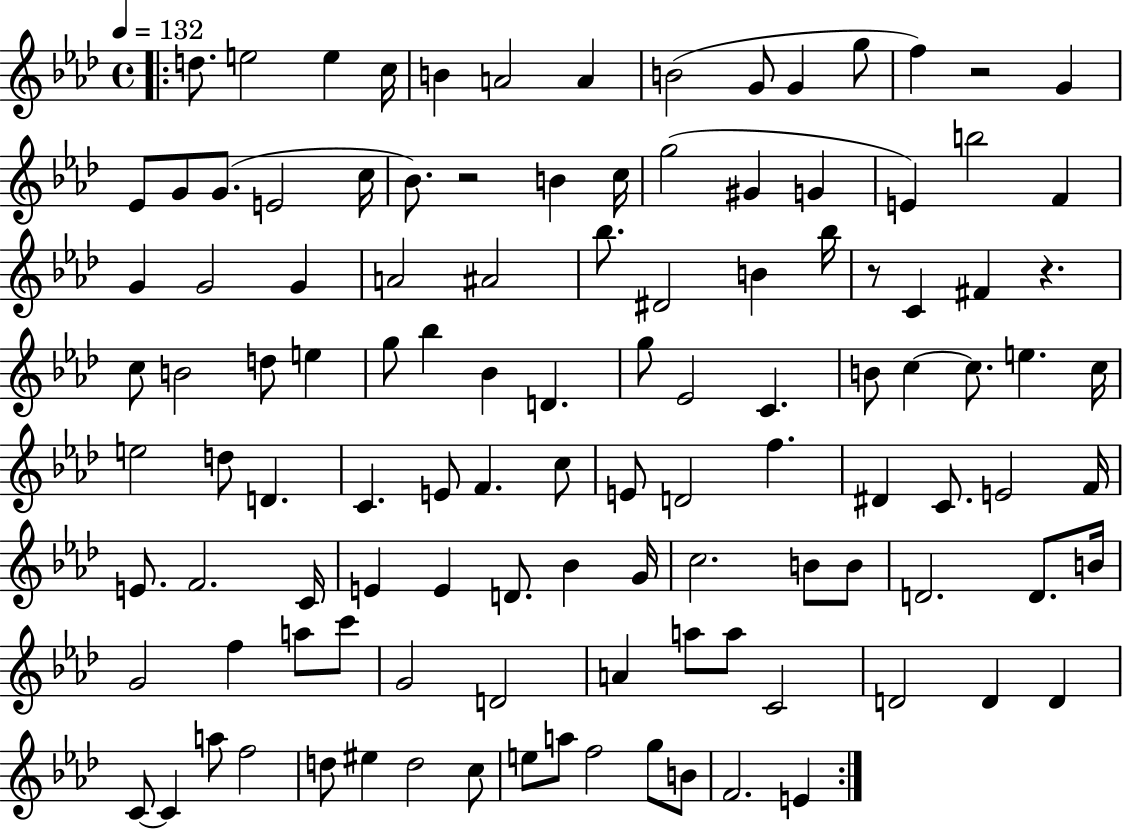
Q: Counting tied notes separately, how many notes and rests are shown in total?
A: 114